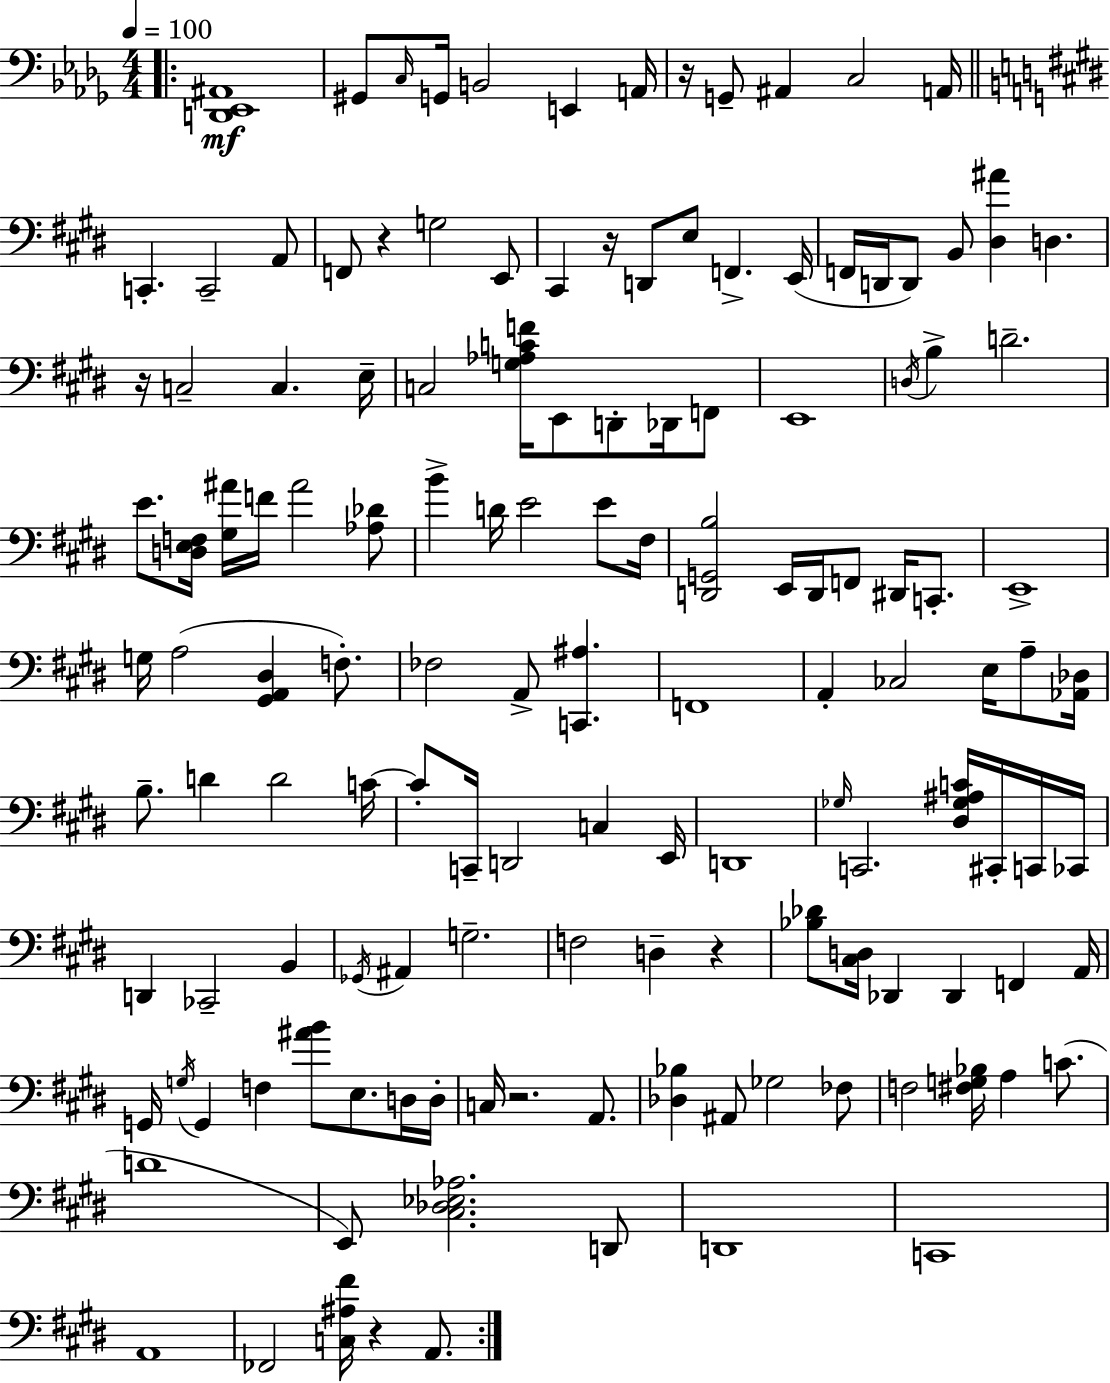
[D2,Eb2,A#2]/w G#2/e {C3/s} G2/s B2/h E2/q A2/s R/s G2/e A#2/q C3/h A2/s C2/q. C2/h A2/e F2/e R/q G3/h E2/e C#2/q R/s D2/e E3/e F2/q. E2/s F2/s D2/s D2/e B2/e [D#3,A#4]/q D3/q. R/s C3/h C3/q. E3/s C3/h [G3,Ab3,C4,F4]/s E2/e D2/e Db2/s F2/e E2/w {D3/s} B3/q D4/h. E4/e. [D3,E3,F3]/s [G#3,A#4]/s F4/s A#4/h [Ab3,Db4]/e B4/q D4/s E4/h E4/e F#3/s [D2,G2,B3]/h E2/s D2/s F2/e D#2/s C2/e. E2/w G3/s A3/h [G#2,A2,D#3]/q F3/e. Fb3/h A2/e [C2,A#3]/q. F2/w A2/q Cb3/h E3/s A3/e [Ab2,Db3]/s B3/e. D4/q D4/h C4/s C4/e C2/s D2/h C3/q E2/s D2/w {Gb3/s} C2/h. [D#3,Gb3,A#3,C4]/s C#2/s C2/s Cb2/s D2/q Cb2/h B2/q {Gb2/s} A#2/q G3/h. F3/h D3/q R/q [Bb3,Db4]/e [C#3,D3]/s Db2/q Db2/q F2/q A2/s G2/s {G3/s} G2/q F3/q [A#4,B4]/e E3/e. D3/s D3/s C3/s R/h. A2/e. [Db3,Bb3]/q A#2/e Gb3/h Fb3/e F3/h [F#3,G3,Bb3]/s A3/q C4/e. D4/w E2/e [C#3,Db3,Eb3,Ab3]/h. D2/e D2/w C2/w A2/w Fb2/h [C3,A#3,F#4]/s R/q A2/e.